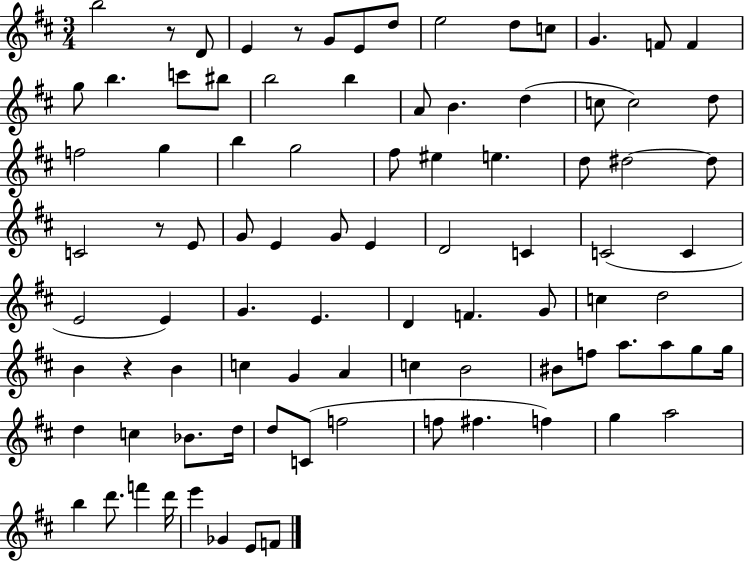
B5/h R/e D4/e E4/q R/e G4/e E4/e D5/e E5/h D5/e C5/e G4/q. F4/e F4/q G5/e B5/q. C6/e B#5/e B5/h B5/q A4/e B4/q. D5/q C5/e C5/h D5/e F5/h G5/q B5/q G5/h F#5/e E#5/q E5/q. D5/e D#5/h D#5/e C4/h R/e E4/e G4/e E4/q G4/e E4/q D4/h C4/q C4/h C4/q E4/h E4/q G4/q. E4/q. D4/q F4/q. G4/e C5/q D5/h B4/q R/q B4/q C5/q G4/q A4/q C5/q B4/h B#4/e F5/e A5/e. A5/e G5/e G5/s D5/q C5/q Bb4/e. D5/s D5/e C4/e F5/h F5/e F#5/q. F5/q G5/q A5/h B5/q D6/e. F6/q D6/s E6/q Gb4/q E4/e F4/e